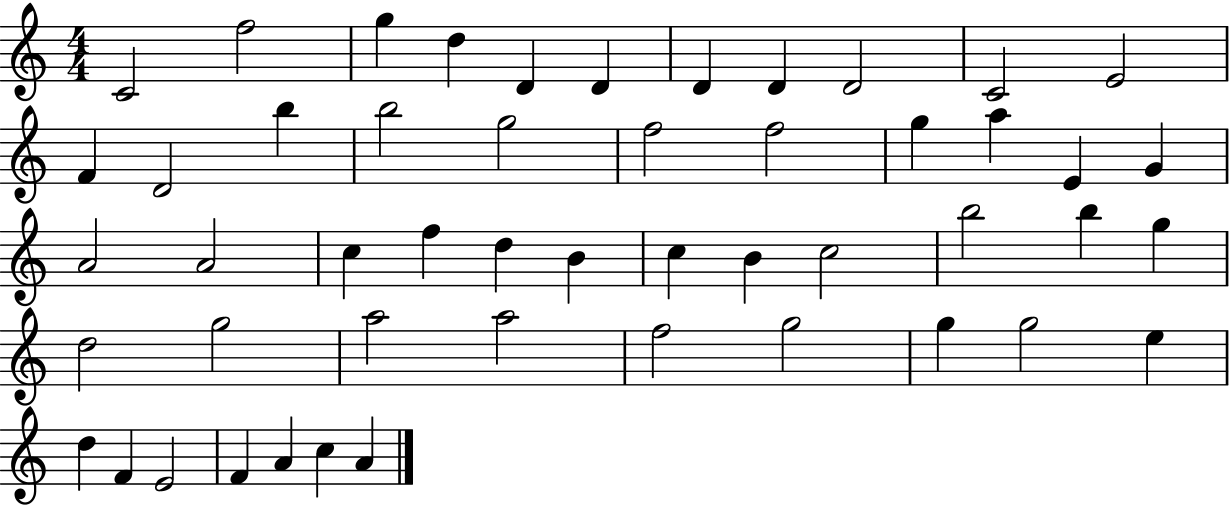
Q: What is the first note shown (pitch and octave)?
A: C4